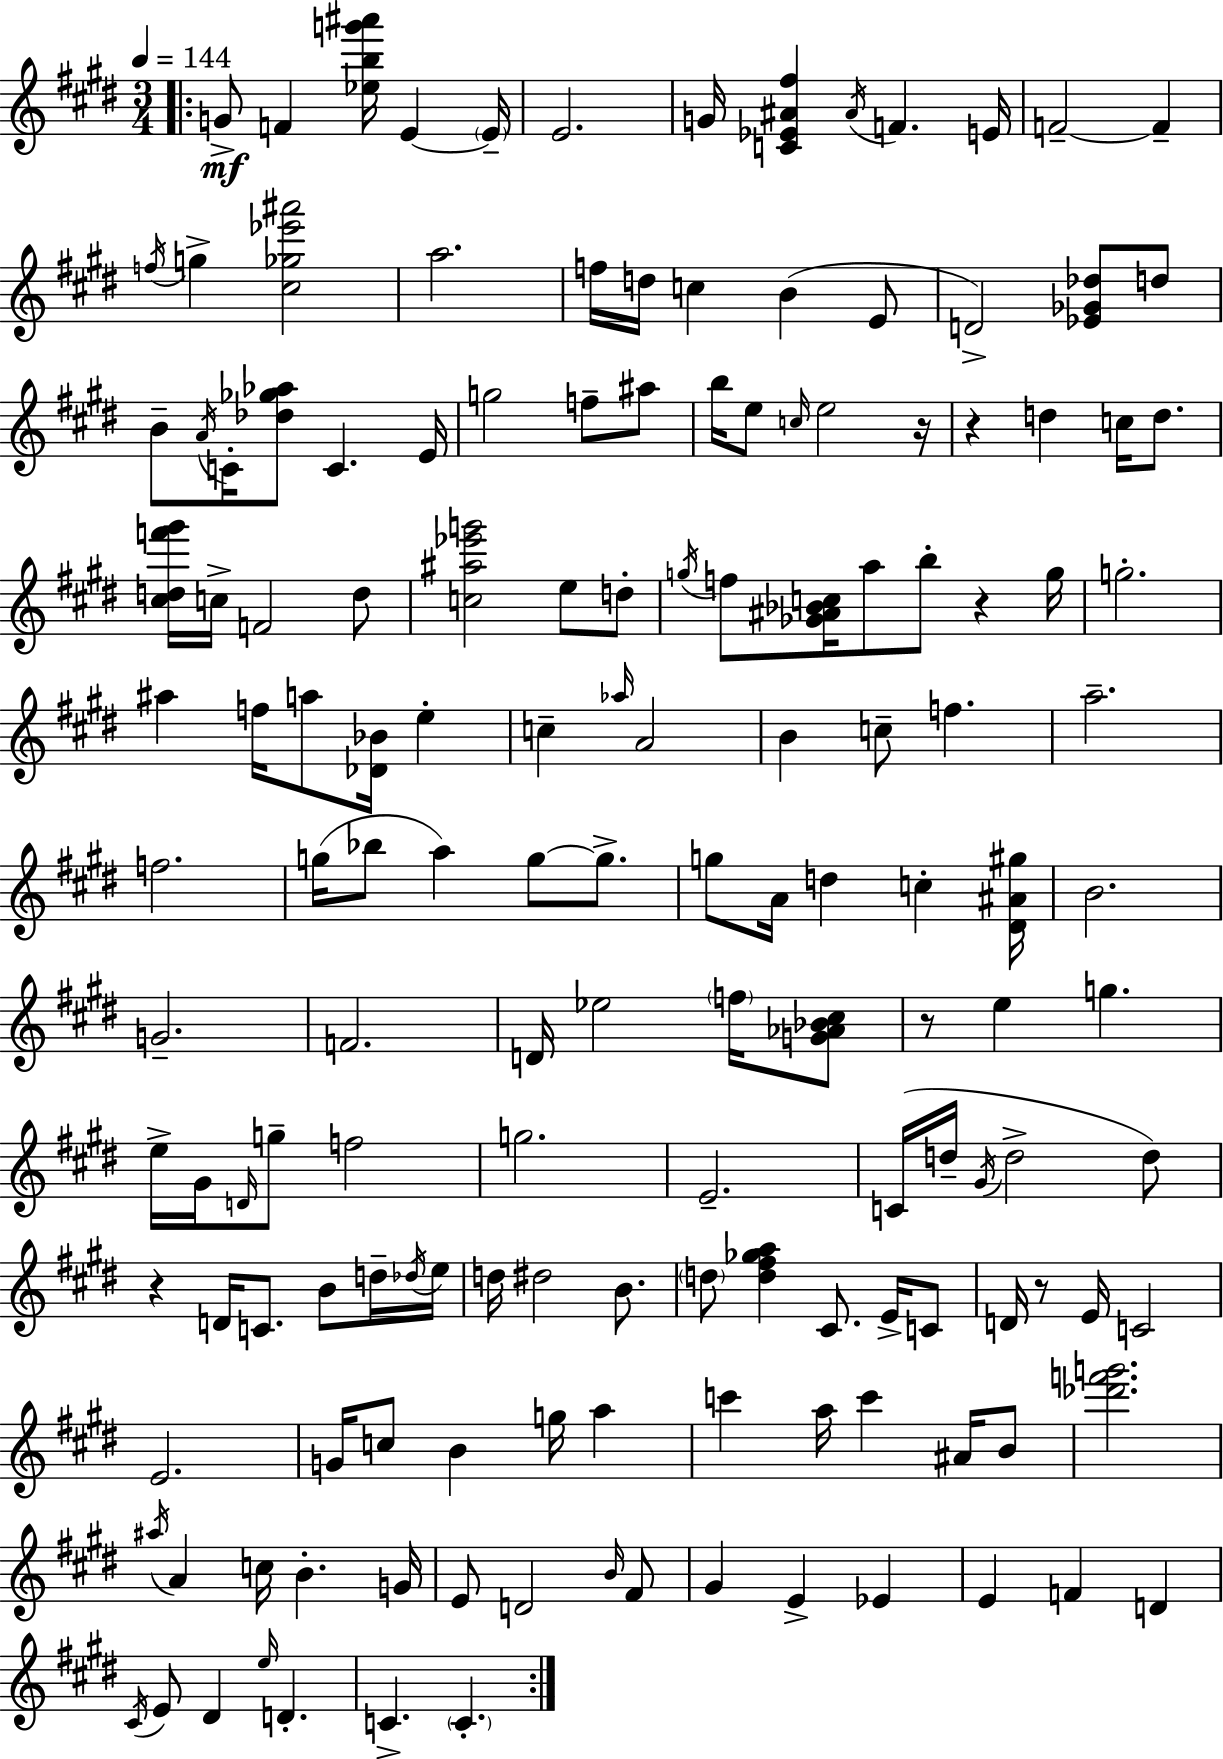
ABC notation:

X:1
T:
M:3/4
L:1/8
Q:1/4=144
K:E
|: !mf!!accent!=G =F2 [_eb=g'^a']/2 =E2- !tenuto!=E/2 | E6 | =G/2 [=C_E^Af]2 {/^A/2} =F3 =E/2 | !tenuto!=F4- !tenuto!=F2 |
{/=f/2} !accent!=g2 [c_g_e'^a']4 | a6 | =f/2 =d/2 =c2 (B2 E | !accent!=D4) [_E_G_d] =d |
!tenuto!B {/A/2} .=C/2 [_d_g_a] =C3 E/2 | =g4 !tenuto!=f ^a | b/2 e {=c/2} e4 z/2 | z2 =d2 =c/2 =d3/2 |
[c=d=f'g']/2 !accent!=c/2 =F4 =d | [=c^a_e'=g']4 =e .=d | {/=g/2} =f [_G^A_B=c]/2 =a .=b z2 =g/2 | .=g6 |
^a2 =f/2 =a [_D_B]/2 .e2 | !tenuto!=c2 {_a/2} =A4 | B2 !tenuto!=c =f3 | !tenuto!a6 |
=f6 | (=g/2 _b a2) =g- !accent!=g3/2 | =g A/2 =d2 .=c2 [^D^A^g]/2 | B6 |
!tenuto!=G6 | =F6 | =D/2 _e4 =f/2 [=G_A_Bc] | z e2 =g3 |
!accent!e/2 G/2 {=D/2} !tenuto!=g =f4 | =g6 | !tenuto!E6 | (=C/2 !tenuto!=d/2 {/G/2} !accent!=d4 =d) |
z2 =D/2 =C3/2 B !tenuto!=d/2 {/_d/2} e/2 | =d/2 ^d4 B3/2 | =d [=df_ga]2 C3/2 !accent!E/2 =C | =D/2 z E/2 =C4 |
E6 | =G/2 =c B2 =g/2 a2 | =c'2 a/2 =c'2 ^A/2 B | [_d'=f'=g']6 |
{/^a/2} =A2 =c/2 .B3 =G/2 | E =D4 {B/2} F | G2 !accent!E2 _E2 | E2 =F2 =D2 |
{/C/2} E D2 {e/2} .=D3 | !accent!=C3 .=C3 :|